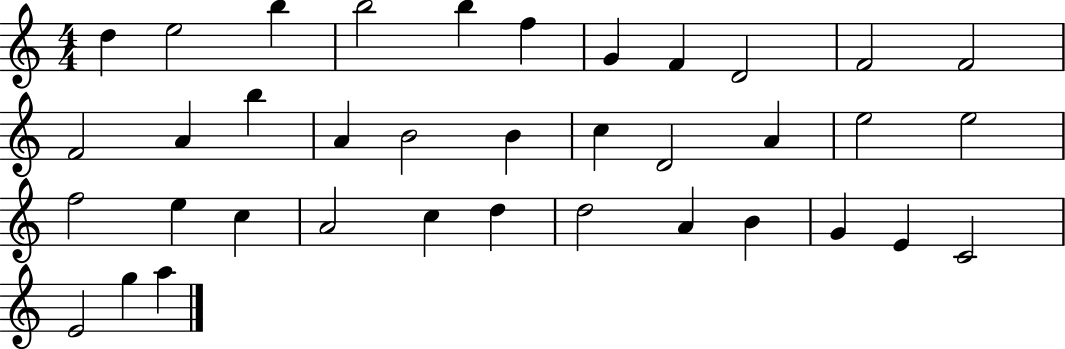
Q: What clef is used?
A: treble